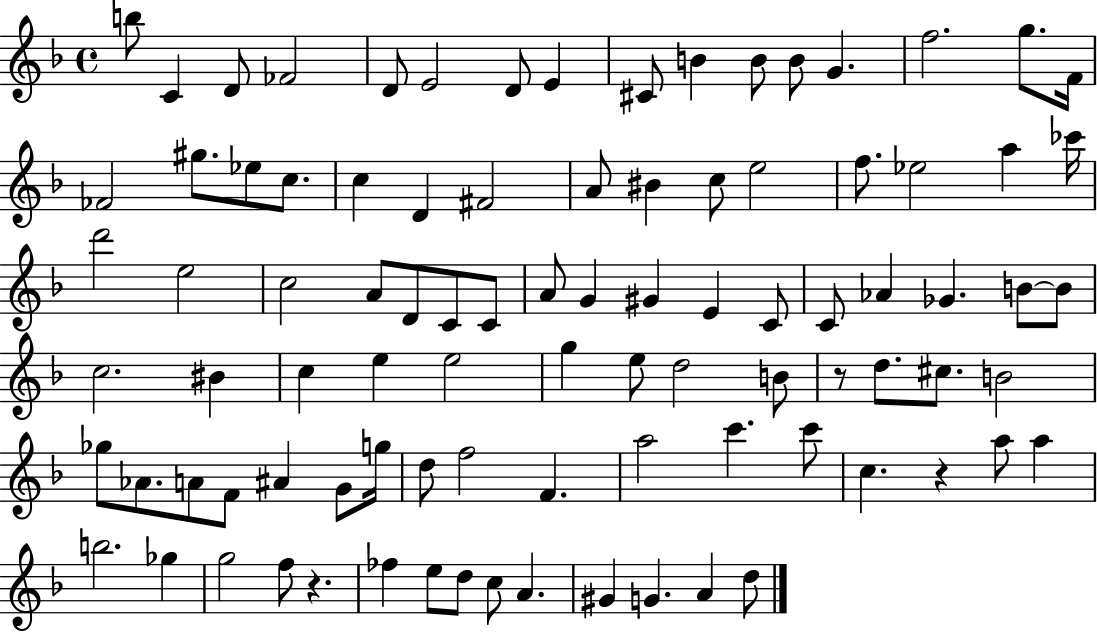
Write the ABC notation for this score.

X:1
T:
M:C
L:1/8
K:F
=b C2 D _F4 | D E4 D E2 | ^C =B2 =B =B G3 | f6 g3/2 F/2 |
_F4 ^g3/2 _e c3/2 | c2 D2 ^F4 | A ^B2 c e4 | f3/2 _e4 a2 _c'/2 |
d'4 e4 | c4 A D C C | A G2 ^G2 E2 C | C _A2 _G3 =B- =B |
c6 ^B2 | c2 e2 e4 | g2 e d4 =B | z d3/2 ^c3/2 =B4 |
_g _A3/2 =A F ^A2 =G =g/2 | d f4 F3 | a4 c'3 c' | c3 z2 a a2 |
=b6 _g2 | g4 f z3 | _f2 e d c A3 | ^G2 =G3 A2 d |]